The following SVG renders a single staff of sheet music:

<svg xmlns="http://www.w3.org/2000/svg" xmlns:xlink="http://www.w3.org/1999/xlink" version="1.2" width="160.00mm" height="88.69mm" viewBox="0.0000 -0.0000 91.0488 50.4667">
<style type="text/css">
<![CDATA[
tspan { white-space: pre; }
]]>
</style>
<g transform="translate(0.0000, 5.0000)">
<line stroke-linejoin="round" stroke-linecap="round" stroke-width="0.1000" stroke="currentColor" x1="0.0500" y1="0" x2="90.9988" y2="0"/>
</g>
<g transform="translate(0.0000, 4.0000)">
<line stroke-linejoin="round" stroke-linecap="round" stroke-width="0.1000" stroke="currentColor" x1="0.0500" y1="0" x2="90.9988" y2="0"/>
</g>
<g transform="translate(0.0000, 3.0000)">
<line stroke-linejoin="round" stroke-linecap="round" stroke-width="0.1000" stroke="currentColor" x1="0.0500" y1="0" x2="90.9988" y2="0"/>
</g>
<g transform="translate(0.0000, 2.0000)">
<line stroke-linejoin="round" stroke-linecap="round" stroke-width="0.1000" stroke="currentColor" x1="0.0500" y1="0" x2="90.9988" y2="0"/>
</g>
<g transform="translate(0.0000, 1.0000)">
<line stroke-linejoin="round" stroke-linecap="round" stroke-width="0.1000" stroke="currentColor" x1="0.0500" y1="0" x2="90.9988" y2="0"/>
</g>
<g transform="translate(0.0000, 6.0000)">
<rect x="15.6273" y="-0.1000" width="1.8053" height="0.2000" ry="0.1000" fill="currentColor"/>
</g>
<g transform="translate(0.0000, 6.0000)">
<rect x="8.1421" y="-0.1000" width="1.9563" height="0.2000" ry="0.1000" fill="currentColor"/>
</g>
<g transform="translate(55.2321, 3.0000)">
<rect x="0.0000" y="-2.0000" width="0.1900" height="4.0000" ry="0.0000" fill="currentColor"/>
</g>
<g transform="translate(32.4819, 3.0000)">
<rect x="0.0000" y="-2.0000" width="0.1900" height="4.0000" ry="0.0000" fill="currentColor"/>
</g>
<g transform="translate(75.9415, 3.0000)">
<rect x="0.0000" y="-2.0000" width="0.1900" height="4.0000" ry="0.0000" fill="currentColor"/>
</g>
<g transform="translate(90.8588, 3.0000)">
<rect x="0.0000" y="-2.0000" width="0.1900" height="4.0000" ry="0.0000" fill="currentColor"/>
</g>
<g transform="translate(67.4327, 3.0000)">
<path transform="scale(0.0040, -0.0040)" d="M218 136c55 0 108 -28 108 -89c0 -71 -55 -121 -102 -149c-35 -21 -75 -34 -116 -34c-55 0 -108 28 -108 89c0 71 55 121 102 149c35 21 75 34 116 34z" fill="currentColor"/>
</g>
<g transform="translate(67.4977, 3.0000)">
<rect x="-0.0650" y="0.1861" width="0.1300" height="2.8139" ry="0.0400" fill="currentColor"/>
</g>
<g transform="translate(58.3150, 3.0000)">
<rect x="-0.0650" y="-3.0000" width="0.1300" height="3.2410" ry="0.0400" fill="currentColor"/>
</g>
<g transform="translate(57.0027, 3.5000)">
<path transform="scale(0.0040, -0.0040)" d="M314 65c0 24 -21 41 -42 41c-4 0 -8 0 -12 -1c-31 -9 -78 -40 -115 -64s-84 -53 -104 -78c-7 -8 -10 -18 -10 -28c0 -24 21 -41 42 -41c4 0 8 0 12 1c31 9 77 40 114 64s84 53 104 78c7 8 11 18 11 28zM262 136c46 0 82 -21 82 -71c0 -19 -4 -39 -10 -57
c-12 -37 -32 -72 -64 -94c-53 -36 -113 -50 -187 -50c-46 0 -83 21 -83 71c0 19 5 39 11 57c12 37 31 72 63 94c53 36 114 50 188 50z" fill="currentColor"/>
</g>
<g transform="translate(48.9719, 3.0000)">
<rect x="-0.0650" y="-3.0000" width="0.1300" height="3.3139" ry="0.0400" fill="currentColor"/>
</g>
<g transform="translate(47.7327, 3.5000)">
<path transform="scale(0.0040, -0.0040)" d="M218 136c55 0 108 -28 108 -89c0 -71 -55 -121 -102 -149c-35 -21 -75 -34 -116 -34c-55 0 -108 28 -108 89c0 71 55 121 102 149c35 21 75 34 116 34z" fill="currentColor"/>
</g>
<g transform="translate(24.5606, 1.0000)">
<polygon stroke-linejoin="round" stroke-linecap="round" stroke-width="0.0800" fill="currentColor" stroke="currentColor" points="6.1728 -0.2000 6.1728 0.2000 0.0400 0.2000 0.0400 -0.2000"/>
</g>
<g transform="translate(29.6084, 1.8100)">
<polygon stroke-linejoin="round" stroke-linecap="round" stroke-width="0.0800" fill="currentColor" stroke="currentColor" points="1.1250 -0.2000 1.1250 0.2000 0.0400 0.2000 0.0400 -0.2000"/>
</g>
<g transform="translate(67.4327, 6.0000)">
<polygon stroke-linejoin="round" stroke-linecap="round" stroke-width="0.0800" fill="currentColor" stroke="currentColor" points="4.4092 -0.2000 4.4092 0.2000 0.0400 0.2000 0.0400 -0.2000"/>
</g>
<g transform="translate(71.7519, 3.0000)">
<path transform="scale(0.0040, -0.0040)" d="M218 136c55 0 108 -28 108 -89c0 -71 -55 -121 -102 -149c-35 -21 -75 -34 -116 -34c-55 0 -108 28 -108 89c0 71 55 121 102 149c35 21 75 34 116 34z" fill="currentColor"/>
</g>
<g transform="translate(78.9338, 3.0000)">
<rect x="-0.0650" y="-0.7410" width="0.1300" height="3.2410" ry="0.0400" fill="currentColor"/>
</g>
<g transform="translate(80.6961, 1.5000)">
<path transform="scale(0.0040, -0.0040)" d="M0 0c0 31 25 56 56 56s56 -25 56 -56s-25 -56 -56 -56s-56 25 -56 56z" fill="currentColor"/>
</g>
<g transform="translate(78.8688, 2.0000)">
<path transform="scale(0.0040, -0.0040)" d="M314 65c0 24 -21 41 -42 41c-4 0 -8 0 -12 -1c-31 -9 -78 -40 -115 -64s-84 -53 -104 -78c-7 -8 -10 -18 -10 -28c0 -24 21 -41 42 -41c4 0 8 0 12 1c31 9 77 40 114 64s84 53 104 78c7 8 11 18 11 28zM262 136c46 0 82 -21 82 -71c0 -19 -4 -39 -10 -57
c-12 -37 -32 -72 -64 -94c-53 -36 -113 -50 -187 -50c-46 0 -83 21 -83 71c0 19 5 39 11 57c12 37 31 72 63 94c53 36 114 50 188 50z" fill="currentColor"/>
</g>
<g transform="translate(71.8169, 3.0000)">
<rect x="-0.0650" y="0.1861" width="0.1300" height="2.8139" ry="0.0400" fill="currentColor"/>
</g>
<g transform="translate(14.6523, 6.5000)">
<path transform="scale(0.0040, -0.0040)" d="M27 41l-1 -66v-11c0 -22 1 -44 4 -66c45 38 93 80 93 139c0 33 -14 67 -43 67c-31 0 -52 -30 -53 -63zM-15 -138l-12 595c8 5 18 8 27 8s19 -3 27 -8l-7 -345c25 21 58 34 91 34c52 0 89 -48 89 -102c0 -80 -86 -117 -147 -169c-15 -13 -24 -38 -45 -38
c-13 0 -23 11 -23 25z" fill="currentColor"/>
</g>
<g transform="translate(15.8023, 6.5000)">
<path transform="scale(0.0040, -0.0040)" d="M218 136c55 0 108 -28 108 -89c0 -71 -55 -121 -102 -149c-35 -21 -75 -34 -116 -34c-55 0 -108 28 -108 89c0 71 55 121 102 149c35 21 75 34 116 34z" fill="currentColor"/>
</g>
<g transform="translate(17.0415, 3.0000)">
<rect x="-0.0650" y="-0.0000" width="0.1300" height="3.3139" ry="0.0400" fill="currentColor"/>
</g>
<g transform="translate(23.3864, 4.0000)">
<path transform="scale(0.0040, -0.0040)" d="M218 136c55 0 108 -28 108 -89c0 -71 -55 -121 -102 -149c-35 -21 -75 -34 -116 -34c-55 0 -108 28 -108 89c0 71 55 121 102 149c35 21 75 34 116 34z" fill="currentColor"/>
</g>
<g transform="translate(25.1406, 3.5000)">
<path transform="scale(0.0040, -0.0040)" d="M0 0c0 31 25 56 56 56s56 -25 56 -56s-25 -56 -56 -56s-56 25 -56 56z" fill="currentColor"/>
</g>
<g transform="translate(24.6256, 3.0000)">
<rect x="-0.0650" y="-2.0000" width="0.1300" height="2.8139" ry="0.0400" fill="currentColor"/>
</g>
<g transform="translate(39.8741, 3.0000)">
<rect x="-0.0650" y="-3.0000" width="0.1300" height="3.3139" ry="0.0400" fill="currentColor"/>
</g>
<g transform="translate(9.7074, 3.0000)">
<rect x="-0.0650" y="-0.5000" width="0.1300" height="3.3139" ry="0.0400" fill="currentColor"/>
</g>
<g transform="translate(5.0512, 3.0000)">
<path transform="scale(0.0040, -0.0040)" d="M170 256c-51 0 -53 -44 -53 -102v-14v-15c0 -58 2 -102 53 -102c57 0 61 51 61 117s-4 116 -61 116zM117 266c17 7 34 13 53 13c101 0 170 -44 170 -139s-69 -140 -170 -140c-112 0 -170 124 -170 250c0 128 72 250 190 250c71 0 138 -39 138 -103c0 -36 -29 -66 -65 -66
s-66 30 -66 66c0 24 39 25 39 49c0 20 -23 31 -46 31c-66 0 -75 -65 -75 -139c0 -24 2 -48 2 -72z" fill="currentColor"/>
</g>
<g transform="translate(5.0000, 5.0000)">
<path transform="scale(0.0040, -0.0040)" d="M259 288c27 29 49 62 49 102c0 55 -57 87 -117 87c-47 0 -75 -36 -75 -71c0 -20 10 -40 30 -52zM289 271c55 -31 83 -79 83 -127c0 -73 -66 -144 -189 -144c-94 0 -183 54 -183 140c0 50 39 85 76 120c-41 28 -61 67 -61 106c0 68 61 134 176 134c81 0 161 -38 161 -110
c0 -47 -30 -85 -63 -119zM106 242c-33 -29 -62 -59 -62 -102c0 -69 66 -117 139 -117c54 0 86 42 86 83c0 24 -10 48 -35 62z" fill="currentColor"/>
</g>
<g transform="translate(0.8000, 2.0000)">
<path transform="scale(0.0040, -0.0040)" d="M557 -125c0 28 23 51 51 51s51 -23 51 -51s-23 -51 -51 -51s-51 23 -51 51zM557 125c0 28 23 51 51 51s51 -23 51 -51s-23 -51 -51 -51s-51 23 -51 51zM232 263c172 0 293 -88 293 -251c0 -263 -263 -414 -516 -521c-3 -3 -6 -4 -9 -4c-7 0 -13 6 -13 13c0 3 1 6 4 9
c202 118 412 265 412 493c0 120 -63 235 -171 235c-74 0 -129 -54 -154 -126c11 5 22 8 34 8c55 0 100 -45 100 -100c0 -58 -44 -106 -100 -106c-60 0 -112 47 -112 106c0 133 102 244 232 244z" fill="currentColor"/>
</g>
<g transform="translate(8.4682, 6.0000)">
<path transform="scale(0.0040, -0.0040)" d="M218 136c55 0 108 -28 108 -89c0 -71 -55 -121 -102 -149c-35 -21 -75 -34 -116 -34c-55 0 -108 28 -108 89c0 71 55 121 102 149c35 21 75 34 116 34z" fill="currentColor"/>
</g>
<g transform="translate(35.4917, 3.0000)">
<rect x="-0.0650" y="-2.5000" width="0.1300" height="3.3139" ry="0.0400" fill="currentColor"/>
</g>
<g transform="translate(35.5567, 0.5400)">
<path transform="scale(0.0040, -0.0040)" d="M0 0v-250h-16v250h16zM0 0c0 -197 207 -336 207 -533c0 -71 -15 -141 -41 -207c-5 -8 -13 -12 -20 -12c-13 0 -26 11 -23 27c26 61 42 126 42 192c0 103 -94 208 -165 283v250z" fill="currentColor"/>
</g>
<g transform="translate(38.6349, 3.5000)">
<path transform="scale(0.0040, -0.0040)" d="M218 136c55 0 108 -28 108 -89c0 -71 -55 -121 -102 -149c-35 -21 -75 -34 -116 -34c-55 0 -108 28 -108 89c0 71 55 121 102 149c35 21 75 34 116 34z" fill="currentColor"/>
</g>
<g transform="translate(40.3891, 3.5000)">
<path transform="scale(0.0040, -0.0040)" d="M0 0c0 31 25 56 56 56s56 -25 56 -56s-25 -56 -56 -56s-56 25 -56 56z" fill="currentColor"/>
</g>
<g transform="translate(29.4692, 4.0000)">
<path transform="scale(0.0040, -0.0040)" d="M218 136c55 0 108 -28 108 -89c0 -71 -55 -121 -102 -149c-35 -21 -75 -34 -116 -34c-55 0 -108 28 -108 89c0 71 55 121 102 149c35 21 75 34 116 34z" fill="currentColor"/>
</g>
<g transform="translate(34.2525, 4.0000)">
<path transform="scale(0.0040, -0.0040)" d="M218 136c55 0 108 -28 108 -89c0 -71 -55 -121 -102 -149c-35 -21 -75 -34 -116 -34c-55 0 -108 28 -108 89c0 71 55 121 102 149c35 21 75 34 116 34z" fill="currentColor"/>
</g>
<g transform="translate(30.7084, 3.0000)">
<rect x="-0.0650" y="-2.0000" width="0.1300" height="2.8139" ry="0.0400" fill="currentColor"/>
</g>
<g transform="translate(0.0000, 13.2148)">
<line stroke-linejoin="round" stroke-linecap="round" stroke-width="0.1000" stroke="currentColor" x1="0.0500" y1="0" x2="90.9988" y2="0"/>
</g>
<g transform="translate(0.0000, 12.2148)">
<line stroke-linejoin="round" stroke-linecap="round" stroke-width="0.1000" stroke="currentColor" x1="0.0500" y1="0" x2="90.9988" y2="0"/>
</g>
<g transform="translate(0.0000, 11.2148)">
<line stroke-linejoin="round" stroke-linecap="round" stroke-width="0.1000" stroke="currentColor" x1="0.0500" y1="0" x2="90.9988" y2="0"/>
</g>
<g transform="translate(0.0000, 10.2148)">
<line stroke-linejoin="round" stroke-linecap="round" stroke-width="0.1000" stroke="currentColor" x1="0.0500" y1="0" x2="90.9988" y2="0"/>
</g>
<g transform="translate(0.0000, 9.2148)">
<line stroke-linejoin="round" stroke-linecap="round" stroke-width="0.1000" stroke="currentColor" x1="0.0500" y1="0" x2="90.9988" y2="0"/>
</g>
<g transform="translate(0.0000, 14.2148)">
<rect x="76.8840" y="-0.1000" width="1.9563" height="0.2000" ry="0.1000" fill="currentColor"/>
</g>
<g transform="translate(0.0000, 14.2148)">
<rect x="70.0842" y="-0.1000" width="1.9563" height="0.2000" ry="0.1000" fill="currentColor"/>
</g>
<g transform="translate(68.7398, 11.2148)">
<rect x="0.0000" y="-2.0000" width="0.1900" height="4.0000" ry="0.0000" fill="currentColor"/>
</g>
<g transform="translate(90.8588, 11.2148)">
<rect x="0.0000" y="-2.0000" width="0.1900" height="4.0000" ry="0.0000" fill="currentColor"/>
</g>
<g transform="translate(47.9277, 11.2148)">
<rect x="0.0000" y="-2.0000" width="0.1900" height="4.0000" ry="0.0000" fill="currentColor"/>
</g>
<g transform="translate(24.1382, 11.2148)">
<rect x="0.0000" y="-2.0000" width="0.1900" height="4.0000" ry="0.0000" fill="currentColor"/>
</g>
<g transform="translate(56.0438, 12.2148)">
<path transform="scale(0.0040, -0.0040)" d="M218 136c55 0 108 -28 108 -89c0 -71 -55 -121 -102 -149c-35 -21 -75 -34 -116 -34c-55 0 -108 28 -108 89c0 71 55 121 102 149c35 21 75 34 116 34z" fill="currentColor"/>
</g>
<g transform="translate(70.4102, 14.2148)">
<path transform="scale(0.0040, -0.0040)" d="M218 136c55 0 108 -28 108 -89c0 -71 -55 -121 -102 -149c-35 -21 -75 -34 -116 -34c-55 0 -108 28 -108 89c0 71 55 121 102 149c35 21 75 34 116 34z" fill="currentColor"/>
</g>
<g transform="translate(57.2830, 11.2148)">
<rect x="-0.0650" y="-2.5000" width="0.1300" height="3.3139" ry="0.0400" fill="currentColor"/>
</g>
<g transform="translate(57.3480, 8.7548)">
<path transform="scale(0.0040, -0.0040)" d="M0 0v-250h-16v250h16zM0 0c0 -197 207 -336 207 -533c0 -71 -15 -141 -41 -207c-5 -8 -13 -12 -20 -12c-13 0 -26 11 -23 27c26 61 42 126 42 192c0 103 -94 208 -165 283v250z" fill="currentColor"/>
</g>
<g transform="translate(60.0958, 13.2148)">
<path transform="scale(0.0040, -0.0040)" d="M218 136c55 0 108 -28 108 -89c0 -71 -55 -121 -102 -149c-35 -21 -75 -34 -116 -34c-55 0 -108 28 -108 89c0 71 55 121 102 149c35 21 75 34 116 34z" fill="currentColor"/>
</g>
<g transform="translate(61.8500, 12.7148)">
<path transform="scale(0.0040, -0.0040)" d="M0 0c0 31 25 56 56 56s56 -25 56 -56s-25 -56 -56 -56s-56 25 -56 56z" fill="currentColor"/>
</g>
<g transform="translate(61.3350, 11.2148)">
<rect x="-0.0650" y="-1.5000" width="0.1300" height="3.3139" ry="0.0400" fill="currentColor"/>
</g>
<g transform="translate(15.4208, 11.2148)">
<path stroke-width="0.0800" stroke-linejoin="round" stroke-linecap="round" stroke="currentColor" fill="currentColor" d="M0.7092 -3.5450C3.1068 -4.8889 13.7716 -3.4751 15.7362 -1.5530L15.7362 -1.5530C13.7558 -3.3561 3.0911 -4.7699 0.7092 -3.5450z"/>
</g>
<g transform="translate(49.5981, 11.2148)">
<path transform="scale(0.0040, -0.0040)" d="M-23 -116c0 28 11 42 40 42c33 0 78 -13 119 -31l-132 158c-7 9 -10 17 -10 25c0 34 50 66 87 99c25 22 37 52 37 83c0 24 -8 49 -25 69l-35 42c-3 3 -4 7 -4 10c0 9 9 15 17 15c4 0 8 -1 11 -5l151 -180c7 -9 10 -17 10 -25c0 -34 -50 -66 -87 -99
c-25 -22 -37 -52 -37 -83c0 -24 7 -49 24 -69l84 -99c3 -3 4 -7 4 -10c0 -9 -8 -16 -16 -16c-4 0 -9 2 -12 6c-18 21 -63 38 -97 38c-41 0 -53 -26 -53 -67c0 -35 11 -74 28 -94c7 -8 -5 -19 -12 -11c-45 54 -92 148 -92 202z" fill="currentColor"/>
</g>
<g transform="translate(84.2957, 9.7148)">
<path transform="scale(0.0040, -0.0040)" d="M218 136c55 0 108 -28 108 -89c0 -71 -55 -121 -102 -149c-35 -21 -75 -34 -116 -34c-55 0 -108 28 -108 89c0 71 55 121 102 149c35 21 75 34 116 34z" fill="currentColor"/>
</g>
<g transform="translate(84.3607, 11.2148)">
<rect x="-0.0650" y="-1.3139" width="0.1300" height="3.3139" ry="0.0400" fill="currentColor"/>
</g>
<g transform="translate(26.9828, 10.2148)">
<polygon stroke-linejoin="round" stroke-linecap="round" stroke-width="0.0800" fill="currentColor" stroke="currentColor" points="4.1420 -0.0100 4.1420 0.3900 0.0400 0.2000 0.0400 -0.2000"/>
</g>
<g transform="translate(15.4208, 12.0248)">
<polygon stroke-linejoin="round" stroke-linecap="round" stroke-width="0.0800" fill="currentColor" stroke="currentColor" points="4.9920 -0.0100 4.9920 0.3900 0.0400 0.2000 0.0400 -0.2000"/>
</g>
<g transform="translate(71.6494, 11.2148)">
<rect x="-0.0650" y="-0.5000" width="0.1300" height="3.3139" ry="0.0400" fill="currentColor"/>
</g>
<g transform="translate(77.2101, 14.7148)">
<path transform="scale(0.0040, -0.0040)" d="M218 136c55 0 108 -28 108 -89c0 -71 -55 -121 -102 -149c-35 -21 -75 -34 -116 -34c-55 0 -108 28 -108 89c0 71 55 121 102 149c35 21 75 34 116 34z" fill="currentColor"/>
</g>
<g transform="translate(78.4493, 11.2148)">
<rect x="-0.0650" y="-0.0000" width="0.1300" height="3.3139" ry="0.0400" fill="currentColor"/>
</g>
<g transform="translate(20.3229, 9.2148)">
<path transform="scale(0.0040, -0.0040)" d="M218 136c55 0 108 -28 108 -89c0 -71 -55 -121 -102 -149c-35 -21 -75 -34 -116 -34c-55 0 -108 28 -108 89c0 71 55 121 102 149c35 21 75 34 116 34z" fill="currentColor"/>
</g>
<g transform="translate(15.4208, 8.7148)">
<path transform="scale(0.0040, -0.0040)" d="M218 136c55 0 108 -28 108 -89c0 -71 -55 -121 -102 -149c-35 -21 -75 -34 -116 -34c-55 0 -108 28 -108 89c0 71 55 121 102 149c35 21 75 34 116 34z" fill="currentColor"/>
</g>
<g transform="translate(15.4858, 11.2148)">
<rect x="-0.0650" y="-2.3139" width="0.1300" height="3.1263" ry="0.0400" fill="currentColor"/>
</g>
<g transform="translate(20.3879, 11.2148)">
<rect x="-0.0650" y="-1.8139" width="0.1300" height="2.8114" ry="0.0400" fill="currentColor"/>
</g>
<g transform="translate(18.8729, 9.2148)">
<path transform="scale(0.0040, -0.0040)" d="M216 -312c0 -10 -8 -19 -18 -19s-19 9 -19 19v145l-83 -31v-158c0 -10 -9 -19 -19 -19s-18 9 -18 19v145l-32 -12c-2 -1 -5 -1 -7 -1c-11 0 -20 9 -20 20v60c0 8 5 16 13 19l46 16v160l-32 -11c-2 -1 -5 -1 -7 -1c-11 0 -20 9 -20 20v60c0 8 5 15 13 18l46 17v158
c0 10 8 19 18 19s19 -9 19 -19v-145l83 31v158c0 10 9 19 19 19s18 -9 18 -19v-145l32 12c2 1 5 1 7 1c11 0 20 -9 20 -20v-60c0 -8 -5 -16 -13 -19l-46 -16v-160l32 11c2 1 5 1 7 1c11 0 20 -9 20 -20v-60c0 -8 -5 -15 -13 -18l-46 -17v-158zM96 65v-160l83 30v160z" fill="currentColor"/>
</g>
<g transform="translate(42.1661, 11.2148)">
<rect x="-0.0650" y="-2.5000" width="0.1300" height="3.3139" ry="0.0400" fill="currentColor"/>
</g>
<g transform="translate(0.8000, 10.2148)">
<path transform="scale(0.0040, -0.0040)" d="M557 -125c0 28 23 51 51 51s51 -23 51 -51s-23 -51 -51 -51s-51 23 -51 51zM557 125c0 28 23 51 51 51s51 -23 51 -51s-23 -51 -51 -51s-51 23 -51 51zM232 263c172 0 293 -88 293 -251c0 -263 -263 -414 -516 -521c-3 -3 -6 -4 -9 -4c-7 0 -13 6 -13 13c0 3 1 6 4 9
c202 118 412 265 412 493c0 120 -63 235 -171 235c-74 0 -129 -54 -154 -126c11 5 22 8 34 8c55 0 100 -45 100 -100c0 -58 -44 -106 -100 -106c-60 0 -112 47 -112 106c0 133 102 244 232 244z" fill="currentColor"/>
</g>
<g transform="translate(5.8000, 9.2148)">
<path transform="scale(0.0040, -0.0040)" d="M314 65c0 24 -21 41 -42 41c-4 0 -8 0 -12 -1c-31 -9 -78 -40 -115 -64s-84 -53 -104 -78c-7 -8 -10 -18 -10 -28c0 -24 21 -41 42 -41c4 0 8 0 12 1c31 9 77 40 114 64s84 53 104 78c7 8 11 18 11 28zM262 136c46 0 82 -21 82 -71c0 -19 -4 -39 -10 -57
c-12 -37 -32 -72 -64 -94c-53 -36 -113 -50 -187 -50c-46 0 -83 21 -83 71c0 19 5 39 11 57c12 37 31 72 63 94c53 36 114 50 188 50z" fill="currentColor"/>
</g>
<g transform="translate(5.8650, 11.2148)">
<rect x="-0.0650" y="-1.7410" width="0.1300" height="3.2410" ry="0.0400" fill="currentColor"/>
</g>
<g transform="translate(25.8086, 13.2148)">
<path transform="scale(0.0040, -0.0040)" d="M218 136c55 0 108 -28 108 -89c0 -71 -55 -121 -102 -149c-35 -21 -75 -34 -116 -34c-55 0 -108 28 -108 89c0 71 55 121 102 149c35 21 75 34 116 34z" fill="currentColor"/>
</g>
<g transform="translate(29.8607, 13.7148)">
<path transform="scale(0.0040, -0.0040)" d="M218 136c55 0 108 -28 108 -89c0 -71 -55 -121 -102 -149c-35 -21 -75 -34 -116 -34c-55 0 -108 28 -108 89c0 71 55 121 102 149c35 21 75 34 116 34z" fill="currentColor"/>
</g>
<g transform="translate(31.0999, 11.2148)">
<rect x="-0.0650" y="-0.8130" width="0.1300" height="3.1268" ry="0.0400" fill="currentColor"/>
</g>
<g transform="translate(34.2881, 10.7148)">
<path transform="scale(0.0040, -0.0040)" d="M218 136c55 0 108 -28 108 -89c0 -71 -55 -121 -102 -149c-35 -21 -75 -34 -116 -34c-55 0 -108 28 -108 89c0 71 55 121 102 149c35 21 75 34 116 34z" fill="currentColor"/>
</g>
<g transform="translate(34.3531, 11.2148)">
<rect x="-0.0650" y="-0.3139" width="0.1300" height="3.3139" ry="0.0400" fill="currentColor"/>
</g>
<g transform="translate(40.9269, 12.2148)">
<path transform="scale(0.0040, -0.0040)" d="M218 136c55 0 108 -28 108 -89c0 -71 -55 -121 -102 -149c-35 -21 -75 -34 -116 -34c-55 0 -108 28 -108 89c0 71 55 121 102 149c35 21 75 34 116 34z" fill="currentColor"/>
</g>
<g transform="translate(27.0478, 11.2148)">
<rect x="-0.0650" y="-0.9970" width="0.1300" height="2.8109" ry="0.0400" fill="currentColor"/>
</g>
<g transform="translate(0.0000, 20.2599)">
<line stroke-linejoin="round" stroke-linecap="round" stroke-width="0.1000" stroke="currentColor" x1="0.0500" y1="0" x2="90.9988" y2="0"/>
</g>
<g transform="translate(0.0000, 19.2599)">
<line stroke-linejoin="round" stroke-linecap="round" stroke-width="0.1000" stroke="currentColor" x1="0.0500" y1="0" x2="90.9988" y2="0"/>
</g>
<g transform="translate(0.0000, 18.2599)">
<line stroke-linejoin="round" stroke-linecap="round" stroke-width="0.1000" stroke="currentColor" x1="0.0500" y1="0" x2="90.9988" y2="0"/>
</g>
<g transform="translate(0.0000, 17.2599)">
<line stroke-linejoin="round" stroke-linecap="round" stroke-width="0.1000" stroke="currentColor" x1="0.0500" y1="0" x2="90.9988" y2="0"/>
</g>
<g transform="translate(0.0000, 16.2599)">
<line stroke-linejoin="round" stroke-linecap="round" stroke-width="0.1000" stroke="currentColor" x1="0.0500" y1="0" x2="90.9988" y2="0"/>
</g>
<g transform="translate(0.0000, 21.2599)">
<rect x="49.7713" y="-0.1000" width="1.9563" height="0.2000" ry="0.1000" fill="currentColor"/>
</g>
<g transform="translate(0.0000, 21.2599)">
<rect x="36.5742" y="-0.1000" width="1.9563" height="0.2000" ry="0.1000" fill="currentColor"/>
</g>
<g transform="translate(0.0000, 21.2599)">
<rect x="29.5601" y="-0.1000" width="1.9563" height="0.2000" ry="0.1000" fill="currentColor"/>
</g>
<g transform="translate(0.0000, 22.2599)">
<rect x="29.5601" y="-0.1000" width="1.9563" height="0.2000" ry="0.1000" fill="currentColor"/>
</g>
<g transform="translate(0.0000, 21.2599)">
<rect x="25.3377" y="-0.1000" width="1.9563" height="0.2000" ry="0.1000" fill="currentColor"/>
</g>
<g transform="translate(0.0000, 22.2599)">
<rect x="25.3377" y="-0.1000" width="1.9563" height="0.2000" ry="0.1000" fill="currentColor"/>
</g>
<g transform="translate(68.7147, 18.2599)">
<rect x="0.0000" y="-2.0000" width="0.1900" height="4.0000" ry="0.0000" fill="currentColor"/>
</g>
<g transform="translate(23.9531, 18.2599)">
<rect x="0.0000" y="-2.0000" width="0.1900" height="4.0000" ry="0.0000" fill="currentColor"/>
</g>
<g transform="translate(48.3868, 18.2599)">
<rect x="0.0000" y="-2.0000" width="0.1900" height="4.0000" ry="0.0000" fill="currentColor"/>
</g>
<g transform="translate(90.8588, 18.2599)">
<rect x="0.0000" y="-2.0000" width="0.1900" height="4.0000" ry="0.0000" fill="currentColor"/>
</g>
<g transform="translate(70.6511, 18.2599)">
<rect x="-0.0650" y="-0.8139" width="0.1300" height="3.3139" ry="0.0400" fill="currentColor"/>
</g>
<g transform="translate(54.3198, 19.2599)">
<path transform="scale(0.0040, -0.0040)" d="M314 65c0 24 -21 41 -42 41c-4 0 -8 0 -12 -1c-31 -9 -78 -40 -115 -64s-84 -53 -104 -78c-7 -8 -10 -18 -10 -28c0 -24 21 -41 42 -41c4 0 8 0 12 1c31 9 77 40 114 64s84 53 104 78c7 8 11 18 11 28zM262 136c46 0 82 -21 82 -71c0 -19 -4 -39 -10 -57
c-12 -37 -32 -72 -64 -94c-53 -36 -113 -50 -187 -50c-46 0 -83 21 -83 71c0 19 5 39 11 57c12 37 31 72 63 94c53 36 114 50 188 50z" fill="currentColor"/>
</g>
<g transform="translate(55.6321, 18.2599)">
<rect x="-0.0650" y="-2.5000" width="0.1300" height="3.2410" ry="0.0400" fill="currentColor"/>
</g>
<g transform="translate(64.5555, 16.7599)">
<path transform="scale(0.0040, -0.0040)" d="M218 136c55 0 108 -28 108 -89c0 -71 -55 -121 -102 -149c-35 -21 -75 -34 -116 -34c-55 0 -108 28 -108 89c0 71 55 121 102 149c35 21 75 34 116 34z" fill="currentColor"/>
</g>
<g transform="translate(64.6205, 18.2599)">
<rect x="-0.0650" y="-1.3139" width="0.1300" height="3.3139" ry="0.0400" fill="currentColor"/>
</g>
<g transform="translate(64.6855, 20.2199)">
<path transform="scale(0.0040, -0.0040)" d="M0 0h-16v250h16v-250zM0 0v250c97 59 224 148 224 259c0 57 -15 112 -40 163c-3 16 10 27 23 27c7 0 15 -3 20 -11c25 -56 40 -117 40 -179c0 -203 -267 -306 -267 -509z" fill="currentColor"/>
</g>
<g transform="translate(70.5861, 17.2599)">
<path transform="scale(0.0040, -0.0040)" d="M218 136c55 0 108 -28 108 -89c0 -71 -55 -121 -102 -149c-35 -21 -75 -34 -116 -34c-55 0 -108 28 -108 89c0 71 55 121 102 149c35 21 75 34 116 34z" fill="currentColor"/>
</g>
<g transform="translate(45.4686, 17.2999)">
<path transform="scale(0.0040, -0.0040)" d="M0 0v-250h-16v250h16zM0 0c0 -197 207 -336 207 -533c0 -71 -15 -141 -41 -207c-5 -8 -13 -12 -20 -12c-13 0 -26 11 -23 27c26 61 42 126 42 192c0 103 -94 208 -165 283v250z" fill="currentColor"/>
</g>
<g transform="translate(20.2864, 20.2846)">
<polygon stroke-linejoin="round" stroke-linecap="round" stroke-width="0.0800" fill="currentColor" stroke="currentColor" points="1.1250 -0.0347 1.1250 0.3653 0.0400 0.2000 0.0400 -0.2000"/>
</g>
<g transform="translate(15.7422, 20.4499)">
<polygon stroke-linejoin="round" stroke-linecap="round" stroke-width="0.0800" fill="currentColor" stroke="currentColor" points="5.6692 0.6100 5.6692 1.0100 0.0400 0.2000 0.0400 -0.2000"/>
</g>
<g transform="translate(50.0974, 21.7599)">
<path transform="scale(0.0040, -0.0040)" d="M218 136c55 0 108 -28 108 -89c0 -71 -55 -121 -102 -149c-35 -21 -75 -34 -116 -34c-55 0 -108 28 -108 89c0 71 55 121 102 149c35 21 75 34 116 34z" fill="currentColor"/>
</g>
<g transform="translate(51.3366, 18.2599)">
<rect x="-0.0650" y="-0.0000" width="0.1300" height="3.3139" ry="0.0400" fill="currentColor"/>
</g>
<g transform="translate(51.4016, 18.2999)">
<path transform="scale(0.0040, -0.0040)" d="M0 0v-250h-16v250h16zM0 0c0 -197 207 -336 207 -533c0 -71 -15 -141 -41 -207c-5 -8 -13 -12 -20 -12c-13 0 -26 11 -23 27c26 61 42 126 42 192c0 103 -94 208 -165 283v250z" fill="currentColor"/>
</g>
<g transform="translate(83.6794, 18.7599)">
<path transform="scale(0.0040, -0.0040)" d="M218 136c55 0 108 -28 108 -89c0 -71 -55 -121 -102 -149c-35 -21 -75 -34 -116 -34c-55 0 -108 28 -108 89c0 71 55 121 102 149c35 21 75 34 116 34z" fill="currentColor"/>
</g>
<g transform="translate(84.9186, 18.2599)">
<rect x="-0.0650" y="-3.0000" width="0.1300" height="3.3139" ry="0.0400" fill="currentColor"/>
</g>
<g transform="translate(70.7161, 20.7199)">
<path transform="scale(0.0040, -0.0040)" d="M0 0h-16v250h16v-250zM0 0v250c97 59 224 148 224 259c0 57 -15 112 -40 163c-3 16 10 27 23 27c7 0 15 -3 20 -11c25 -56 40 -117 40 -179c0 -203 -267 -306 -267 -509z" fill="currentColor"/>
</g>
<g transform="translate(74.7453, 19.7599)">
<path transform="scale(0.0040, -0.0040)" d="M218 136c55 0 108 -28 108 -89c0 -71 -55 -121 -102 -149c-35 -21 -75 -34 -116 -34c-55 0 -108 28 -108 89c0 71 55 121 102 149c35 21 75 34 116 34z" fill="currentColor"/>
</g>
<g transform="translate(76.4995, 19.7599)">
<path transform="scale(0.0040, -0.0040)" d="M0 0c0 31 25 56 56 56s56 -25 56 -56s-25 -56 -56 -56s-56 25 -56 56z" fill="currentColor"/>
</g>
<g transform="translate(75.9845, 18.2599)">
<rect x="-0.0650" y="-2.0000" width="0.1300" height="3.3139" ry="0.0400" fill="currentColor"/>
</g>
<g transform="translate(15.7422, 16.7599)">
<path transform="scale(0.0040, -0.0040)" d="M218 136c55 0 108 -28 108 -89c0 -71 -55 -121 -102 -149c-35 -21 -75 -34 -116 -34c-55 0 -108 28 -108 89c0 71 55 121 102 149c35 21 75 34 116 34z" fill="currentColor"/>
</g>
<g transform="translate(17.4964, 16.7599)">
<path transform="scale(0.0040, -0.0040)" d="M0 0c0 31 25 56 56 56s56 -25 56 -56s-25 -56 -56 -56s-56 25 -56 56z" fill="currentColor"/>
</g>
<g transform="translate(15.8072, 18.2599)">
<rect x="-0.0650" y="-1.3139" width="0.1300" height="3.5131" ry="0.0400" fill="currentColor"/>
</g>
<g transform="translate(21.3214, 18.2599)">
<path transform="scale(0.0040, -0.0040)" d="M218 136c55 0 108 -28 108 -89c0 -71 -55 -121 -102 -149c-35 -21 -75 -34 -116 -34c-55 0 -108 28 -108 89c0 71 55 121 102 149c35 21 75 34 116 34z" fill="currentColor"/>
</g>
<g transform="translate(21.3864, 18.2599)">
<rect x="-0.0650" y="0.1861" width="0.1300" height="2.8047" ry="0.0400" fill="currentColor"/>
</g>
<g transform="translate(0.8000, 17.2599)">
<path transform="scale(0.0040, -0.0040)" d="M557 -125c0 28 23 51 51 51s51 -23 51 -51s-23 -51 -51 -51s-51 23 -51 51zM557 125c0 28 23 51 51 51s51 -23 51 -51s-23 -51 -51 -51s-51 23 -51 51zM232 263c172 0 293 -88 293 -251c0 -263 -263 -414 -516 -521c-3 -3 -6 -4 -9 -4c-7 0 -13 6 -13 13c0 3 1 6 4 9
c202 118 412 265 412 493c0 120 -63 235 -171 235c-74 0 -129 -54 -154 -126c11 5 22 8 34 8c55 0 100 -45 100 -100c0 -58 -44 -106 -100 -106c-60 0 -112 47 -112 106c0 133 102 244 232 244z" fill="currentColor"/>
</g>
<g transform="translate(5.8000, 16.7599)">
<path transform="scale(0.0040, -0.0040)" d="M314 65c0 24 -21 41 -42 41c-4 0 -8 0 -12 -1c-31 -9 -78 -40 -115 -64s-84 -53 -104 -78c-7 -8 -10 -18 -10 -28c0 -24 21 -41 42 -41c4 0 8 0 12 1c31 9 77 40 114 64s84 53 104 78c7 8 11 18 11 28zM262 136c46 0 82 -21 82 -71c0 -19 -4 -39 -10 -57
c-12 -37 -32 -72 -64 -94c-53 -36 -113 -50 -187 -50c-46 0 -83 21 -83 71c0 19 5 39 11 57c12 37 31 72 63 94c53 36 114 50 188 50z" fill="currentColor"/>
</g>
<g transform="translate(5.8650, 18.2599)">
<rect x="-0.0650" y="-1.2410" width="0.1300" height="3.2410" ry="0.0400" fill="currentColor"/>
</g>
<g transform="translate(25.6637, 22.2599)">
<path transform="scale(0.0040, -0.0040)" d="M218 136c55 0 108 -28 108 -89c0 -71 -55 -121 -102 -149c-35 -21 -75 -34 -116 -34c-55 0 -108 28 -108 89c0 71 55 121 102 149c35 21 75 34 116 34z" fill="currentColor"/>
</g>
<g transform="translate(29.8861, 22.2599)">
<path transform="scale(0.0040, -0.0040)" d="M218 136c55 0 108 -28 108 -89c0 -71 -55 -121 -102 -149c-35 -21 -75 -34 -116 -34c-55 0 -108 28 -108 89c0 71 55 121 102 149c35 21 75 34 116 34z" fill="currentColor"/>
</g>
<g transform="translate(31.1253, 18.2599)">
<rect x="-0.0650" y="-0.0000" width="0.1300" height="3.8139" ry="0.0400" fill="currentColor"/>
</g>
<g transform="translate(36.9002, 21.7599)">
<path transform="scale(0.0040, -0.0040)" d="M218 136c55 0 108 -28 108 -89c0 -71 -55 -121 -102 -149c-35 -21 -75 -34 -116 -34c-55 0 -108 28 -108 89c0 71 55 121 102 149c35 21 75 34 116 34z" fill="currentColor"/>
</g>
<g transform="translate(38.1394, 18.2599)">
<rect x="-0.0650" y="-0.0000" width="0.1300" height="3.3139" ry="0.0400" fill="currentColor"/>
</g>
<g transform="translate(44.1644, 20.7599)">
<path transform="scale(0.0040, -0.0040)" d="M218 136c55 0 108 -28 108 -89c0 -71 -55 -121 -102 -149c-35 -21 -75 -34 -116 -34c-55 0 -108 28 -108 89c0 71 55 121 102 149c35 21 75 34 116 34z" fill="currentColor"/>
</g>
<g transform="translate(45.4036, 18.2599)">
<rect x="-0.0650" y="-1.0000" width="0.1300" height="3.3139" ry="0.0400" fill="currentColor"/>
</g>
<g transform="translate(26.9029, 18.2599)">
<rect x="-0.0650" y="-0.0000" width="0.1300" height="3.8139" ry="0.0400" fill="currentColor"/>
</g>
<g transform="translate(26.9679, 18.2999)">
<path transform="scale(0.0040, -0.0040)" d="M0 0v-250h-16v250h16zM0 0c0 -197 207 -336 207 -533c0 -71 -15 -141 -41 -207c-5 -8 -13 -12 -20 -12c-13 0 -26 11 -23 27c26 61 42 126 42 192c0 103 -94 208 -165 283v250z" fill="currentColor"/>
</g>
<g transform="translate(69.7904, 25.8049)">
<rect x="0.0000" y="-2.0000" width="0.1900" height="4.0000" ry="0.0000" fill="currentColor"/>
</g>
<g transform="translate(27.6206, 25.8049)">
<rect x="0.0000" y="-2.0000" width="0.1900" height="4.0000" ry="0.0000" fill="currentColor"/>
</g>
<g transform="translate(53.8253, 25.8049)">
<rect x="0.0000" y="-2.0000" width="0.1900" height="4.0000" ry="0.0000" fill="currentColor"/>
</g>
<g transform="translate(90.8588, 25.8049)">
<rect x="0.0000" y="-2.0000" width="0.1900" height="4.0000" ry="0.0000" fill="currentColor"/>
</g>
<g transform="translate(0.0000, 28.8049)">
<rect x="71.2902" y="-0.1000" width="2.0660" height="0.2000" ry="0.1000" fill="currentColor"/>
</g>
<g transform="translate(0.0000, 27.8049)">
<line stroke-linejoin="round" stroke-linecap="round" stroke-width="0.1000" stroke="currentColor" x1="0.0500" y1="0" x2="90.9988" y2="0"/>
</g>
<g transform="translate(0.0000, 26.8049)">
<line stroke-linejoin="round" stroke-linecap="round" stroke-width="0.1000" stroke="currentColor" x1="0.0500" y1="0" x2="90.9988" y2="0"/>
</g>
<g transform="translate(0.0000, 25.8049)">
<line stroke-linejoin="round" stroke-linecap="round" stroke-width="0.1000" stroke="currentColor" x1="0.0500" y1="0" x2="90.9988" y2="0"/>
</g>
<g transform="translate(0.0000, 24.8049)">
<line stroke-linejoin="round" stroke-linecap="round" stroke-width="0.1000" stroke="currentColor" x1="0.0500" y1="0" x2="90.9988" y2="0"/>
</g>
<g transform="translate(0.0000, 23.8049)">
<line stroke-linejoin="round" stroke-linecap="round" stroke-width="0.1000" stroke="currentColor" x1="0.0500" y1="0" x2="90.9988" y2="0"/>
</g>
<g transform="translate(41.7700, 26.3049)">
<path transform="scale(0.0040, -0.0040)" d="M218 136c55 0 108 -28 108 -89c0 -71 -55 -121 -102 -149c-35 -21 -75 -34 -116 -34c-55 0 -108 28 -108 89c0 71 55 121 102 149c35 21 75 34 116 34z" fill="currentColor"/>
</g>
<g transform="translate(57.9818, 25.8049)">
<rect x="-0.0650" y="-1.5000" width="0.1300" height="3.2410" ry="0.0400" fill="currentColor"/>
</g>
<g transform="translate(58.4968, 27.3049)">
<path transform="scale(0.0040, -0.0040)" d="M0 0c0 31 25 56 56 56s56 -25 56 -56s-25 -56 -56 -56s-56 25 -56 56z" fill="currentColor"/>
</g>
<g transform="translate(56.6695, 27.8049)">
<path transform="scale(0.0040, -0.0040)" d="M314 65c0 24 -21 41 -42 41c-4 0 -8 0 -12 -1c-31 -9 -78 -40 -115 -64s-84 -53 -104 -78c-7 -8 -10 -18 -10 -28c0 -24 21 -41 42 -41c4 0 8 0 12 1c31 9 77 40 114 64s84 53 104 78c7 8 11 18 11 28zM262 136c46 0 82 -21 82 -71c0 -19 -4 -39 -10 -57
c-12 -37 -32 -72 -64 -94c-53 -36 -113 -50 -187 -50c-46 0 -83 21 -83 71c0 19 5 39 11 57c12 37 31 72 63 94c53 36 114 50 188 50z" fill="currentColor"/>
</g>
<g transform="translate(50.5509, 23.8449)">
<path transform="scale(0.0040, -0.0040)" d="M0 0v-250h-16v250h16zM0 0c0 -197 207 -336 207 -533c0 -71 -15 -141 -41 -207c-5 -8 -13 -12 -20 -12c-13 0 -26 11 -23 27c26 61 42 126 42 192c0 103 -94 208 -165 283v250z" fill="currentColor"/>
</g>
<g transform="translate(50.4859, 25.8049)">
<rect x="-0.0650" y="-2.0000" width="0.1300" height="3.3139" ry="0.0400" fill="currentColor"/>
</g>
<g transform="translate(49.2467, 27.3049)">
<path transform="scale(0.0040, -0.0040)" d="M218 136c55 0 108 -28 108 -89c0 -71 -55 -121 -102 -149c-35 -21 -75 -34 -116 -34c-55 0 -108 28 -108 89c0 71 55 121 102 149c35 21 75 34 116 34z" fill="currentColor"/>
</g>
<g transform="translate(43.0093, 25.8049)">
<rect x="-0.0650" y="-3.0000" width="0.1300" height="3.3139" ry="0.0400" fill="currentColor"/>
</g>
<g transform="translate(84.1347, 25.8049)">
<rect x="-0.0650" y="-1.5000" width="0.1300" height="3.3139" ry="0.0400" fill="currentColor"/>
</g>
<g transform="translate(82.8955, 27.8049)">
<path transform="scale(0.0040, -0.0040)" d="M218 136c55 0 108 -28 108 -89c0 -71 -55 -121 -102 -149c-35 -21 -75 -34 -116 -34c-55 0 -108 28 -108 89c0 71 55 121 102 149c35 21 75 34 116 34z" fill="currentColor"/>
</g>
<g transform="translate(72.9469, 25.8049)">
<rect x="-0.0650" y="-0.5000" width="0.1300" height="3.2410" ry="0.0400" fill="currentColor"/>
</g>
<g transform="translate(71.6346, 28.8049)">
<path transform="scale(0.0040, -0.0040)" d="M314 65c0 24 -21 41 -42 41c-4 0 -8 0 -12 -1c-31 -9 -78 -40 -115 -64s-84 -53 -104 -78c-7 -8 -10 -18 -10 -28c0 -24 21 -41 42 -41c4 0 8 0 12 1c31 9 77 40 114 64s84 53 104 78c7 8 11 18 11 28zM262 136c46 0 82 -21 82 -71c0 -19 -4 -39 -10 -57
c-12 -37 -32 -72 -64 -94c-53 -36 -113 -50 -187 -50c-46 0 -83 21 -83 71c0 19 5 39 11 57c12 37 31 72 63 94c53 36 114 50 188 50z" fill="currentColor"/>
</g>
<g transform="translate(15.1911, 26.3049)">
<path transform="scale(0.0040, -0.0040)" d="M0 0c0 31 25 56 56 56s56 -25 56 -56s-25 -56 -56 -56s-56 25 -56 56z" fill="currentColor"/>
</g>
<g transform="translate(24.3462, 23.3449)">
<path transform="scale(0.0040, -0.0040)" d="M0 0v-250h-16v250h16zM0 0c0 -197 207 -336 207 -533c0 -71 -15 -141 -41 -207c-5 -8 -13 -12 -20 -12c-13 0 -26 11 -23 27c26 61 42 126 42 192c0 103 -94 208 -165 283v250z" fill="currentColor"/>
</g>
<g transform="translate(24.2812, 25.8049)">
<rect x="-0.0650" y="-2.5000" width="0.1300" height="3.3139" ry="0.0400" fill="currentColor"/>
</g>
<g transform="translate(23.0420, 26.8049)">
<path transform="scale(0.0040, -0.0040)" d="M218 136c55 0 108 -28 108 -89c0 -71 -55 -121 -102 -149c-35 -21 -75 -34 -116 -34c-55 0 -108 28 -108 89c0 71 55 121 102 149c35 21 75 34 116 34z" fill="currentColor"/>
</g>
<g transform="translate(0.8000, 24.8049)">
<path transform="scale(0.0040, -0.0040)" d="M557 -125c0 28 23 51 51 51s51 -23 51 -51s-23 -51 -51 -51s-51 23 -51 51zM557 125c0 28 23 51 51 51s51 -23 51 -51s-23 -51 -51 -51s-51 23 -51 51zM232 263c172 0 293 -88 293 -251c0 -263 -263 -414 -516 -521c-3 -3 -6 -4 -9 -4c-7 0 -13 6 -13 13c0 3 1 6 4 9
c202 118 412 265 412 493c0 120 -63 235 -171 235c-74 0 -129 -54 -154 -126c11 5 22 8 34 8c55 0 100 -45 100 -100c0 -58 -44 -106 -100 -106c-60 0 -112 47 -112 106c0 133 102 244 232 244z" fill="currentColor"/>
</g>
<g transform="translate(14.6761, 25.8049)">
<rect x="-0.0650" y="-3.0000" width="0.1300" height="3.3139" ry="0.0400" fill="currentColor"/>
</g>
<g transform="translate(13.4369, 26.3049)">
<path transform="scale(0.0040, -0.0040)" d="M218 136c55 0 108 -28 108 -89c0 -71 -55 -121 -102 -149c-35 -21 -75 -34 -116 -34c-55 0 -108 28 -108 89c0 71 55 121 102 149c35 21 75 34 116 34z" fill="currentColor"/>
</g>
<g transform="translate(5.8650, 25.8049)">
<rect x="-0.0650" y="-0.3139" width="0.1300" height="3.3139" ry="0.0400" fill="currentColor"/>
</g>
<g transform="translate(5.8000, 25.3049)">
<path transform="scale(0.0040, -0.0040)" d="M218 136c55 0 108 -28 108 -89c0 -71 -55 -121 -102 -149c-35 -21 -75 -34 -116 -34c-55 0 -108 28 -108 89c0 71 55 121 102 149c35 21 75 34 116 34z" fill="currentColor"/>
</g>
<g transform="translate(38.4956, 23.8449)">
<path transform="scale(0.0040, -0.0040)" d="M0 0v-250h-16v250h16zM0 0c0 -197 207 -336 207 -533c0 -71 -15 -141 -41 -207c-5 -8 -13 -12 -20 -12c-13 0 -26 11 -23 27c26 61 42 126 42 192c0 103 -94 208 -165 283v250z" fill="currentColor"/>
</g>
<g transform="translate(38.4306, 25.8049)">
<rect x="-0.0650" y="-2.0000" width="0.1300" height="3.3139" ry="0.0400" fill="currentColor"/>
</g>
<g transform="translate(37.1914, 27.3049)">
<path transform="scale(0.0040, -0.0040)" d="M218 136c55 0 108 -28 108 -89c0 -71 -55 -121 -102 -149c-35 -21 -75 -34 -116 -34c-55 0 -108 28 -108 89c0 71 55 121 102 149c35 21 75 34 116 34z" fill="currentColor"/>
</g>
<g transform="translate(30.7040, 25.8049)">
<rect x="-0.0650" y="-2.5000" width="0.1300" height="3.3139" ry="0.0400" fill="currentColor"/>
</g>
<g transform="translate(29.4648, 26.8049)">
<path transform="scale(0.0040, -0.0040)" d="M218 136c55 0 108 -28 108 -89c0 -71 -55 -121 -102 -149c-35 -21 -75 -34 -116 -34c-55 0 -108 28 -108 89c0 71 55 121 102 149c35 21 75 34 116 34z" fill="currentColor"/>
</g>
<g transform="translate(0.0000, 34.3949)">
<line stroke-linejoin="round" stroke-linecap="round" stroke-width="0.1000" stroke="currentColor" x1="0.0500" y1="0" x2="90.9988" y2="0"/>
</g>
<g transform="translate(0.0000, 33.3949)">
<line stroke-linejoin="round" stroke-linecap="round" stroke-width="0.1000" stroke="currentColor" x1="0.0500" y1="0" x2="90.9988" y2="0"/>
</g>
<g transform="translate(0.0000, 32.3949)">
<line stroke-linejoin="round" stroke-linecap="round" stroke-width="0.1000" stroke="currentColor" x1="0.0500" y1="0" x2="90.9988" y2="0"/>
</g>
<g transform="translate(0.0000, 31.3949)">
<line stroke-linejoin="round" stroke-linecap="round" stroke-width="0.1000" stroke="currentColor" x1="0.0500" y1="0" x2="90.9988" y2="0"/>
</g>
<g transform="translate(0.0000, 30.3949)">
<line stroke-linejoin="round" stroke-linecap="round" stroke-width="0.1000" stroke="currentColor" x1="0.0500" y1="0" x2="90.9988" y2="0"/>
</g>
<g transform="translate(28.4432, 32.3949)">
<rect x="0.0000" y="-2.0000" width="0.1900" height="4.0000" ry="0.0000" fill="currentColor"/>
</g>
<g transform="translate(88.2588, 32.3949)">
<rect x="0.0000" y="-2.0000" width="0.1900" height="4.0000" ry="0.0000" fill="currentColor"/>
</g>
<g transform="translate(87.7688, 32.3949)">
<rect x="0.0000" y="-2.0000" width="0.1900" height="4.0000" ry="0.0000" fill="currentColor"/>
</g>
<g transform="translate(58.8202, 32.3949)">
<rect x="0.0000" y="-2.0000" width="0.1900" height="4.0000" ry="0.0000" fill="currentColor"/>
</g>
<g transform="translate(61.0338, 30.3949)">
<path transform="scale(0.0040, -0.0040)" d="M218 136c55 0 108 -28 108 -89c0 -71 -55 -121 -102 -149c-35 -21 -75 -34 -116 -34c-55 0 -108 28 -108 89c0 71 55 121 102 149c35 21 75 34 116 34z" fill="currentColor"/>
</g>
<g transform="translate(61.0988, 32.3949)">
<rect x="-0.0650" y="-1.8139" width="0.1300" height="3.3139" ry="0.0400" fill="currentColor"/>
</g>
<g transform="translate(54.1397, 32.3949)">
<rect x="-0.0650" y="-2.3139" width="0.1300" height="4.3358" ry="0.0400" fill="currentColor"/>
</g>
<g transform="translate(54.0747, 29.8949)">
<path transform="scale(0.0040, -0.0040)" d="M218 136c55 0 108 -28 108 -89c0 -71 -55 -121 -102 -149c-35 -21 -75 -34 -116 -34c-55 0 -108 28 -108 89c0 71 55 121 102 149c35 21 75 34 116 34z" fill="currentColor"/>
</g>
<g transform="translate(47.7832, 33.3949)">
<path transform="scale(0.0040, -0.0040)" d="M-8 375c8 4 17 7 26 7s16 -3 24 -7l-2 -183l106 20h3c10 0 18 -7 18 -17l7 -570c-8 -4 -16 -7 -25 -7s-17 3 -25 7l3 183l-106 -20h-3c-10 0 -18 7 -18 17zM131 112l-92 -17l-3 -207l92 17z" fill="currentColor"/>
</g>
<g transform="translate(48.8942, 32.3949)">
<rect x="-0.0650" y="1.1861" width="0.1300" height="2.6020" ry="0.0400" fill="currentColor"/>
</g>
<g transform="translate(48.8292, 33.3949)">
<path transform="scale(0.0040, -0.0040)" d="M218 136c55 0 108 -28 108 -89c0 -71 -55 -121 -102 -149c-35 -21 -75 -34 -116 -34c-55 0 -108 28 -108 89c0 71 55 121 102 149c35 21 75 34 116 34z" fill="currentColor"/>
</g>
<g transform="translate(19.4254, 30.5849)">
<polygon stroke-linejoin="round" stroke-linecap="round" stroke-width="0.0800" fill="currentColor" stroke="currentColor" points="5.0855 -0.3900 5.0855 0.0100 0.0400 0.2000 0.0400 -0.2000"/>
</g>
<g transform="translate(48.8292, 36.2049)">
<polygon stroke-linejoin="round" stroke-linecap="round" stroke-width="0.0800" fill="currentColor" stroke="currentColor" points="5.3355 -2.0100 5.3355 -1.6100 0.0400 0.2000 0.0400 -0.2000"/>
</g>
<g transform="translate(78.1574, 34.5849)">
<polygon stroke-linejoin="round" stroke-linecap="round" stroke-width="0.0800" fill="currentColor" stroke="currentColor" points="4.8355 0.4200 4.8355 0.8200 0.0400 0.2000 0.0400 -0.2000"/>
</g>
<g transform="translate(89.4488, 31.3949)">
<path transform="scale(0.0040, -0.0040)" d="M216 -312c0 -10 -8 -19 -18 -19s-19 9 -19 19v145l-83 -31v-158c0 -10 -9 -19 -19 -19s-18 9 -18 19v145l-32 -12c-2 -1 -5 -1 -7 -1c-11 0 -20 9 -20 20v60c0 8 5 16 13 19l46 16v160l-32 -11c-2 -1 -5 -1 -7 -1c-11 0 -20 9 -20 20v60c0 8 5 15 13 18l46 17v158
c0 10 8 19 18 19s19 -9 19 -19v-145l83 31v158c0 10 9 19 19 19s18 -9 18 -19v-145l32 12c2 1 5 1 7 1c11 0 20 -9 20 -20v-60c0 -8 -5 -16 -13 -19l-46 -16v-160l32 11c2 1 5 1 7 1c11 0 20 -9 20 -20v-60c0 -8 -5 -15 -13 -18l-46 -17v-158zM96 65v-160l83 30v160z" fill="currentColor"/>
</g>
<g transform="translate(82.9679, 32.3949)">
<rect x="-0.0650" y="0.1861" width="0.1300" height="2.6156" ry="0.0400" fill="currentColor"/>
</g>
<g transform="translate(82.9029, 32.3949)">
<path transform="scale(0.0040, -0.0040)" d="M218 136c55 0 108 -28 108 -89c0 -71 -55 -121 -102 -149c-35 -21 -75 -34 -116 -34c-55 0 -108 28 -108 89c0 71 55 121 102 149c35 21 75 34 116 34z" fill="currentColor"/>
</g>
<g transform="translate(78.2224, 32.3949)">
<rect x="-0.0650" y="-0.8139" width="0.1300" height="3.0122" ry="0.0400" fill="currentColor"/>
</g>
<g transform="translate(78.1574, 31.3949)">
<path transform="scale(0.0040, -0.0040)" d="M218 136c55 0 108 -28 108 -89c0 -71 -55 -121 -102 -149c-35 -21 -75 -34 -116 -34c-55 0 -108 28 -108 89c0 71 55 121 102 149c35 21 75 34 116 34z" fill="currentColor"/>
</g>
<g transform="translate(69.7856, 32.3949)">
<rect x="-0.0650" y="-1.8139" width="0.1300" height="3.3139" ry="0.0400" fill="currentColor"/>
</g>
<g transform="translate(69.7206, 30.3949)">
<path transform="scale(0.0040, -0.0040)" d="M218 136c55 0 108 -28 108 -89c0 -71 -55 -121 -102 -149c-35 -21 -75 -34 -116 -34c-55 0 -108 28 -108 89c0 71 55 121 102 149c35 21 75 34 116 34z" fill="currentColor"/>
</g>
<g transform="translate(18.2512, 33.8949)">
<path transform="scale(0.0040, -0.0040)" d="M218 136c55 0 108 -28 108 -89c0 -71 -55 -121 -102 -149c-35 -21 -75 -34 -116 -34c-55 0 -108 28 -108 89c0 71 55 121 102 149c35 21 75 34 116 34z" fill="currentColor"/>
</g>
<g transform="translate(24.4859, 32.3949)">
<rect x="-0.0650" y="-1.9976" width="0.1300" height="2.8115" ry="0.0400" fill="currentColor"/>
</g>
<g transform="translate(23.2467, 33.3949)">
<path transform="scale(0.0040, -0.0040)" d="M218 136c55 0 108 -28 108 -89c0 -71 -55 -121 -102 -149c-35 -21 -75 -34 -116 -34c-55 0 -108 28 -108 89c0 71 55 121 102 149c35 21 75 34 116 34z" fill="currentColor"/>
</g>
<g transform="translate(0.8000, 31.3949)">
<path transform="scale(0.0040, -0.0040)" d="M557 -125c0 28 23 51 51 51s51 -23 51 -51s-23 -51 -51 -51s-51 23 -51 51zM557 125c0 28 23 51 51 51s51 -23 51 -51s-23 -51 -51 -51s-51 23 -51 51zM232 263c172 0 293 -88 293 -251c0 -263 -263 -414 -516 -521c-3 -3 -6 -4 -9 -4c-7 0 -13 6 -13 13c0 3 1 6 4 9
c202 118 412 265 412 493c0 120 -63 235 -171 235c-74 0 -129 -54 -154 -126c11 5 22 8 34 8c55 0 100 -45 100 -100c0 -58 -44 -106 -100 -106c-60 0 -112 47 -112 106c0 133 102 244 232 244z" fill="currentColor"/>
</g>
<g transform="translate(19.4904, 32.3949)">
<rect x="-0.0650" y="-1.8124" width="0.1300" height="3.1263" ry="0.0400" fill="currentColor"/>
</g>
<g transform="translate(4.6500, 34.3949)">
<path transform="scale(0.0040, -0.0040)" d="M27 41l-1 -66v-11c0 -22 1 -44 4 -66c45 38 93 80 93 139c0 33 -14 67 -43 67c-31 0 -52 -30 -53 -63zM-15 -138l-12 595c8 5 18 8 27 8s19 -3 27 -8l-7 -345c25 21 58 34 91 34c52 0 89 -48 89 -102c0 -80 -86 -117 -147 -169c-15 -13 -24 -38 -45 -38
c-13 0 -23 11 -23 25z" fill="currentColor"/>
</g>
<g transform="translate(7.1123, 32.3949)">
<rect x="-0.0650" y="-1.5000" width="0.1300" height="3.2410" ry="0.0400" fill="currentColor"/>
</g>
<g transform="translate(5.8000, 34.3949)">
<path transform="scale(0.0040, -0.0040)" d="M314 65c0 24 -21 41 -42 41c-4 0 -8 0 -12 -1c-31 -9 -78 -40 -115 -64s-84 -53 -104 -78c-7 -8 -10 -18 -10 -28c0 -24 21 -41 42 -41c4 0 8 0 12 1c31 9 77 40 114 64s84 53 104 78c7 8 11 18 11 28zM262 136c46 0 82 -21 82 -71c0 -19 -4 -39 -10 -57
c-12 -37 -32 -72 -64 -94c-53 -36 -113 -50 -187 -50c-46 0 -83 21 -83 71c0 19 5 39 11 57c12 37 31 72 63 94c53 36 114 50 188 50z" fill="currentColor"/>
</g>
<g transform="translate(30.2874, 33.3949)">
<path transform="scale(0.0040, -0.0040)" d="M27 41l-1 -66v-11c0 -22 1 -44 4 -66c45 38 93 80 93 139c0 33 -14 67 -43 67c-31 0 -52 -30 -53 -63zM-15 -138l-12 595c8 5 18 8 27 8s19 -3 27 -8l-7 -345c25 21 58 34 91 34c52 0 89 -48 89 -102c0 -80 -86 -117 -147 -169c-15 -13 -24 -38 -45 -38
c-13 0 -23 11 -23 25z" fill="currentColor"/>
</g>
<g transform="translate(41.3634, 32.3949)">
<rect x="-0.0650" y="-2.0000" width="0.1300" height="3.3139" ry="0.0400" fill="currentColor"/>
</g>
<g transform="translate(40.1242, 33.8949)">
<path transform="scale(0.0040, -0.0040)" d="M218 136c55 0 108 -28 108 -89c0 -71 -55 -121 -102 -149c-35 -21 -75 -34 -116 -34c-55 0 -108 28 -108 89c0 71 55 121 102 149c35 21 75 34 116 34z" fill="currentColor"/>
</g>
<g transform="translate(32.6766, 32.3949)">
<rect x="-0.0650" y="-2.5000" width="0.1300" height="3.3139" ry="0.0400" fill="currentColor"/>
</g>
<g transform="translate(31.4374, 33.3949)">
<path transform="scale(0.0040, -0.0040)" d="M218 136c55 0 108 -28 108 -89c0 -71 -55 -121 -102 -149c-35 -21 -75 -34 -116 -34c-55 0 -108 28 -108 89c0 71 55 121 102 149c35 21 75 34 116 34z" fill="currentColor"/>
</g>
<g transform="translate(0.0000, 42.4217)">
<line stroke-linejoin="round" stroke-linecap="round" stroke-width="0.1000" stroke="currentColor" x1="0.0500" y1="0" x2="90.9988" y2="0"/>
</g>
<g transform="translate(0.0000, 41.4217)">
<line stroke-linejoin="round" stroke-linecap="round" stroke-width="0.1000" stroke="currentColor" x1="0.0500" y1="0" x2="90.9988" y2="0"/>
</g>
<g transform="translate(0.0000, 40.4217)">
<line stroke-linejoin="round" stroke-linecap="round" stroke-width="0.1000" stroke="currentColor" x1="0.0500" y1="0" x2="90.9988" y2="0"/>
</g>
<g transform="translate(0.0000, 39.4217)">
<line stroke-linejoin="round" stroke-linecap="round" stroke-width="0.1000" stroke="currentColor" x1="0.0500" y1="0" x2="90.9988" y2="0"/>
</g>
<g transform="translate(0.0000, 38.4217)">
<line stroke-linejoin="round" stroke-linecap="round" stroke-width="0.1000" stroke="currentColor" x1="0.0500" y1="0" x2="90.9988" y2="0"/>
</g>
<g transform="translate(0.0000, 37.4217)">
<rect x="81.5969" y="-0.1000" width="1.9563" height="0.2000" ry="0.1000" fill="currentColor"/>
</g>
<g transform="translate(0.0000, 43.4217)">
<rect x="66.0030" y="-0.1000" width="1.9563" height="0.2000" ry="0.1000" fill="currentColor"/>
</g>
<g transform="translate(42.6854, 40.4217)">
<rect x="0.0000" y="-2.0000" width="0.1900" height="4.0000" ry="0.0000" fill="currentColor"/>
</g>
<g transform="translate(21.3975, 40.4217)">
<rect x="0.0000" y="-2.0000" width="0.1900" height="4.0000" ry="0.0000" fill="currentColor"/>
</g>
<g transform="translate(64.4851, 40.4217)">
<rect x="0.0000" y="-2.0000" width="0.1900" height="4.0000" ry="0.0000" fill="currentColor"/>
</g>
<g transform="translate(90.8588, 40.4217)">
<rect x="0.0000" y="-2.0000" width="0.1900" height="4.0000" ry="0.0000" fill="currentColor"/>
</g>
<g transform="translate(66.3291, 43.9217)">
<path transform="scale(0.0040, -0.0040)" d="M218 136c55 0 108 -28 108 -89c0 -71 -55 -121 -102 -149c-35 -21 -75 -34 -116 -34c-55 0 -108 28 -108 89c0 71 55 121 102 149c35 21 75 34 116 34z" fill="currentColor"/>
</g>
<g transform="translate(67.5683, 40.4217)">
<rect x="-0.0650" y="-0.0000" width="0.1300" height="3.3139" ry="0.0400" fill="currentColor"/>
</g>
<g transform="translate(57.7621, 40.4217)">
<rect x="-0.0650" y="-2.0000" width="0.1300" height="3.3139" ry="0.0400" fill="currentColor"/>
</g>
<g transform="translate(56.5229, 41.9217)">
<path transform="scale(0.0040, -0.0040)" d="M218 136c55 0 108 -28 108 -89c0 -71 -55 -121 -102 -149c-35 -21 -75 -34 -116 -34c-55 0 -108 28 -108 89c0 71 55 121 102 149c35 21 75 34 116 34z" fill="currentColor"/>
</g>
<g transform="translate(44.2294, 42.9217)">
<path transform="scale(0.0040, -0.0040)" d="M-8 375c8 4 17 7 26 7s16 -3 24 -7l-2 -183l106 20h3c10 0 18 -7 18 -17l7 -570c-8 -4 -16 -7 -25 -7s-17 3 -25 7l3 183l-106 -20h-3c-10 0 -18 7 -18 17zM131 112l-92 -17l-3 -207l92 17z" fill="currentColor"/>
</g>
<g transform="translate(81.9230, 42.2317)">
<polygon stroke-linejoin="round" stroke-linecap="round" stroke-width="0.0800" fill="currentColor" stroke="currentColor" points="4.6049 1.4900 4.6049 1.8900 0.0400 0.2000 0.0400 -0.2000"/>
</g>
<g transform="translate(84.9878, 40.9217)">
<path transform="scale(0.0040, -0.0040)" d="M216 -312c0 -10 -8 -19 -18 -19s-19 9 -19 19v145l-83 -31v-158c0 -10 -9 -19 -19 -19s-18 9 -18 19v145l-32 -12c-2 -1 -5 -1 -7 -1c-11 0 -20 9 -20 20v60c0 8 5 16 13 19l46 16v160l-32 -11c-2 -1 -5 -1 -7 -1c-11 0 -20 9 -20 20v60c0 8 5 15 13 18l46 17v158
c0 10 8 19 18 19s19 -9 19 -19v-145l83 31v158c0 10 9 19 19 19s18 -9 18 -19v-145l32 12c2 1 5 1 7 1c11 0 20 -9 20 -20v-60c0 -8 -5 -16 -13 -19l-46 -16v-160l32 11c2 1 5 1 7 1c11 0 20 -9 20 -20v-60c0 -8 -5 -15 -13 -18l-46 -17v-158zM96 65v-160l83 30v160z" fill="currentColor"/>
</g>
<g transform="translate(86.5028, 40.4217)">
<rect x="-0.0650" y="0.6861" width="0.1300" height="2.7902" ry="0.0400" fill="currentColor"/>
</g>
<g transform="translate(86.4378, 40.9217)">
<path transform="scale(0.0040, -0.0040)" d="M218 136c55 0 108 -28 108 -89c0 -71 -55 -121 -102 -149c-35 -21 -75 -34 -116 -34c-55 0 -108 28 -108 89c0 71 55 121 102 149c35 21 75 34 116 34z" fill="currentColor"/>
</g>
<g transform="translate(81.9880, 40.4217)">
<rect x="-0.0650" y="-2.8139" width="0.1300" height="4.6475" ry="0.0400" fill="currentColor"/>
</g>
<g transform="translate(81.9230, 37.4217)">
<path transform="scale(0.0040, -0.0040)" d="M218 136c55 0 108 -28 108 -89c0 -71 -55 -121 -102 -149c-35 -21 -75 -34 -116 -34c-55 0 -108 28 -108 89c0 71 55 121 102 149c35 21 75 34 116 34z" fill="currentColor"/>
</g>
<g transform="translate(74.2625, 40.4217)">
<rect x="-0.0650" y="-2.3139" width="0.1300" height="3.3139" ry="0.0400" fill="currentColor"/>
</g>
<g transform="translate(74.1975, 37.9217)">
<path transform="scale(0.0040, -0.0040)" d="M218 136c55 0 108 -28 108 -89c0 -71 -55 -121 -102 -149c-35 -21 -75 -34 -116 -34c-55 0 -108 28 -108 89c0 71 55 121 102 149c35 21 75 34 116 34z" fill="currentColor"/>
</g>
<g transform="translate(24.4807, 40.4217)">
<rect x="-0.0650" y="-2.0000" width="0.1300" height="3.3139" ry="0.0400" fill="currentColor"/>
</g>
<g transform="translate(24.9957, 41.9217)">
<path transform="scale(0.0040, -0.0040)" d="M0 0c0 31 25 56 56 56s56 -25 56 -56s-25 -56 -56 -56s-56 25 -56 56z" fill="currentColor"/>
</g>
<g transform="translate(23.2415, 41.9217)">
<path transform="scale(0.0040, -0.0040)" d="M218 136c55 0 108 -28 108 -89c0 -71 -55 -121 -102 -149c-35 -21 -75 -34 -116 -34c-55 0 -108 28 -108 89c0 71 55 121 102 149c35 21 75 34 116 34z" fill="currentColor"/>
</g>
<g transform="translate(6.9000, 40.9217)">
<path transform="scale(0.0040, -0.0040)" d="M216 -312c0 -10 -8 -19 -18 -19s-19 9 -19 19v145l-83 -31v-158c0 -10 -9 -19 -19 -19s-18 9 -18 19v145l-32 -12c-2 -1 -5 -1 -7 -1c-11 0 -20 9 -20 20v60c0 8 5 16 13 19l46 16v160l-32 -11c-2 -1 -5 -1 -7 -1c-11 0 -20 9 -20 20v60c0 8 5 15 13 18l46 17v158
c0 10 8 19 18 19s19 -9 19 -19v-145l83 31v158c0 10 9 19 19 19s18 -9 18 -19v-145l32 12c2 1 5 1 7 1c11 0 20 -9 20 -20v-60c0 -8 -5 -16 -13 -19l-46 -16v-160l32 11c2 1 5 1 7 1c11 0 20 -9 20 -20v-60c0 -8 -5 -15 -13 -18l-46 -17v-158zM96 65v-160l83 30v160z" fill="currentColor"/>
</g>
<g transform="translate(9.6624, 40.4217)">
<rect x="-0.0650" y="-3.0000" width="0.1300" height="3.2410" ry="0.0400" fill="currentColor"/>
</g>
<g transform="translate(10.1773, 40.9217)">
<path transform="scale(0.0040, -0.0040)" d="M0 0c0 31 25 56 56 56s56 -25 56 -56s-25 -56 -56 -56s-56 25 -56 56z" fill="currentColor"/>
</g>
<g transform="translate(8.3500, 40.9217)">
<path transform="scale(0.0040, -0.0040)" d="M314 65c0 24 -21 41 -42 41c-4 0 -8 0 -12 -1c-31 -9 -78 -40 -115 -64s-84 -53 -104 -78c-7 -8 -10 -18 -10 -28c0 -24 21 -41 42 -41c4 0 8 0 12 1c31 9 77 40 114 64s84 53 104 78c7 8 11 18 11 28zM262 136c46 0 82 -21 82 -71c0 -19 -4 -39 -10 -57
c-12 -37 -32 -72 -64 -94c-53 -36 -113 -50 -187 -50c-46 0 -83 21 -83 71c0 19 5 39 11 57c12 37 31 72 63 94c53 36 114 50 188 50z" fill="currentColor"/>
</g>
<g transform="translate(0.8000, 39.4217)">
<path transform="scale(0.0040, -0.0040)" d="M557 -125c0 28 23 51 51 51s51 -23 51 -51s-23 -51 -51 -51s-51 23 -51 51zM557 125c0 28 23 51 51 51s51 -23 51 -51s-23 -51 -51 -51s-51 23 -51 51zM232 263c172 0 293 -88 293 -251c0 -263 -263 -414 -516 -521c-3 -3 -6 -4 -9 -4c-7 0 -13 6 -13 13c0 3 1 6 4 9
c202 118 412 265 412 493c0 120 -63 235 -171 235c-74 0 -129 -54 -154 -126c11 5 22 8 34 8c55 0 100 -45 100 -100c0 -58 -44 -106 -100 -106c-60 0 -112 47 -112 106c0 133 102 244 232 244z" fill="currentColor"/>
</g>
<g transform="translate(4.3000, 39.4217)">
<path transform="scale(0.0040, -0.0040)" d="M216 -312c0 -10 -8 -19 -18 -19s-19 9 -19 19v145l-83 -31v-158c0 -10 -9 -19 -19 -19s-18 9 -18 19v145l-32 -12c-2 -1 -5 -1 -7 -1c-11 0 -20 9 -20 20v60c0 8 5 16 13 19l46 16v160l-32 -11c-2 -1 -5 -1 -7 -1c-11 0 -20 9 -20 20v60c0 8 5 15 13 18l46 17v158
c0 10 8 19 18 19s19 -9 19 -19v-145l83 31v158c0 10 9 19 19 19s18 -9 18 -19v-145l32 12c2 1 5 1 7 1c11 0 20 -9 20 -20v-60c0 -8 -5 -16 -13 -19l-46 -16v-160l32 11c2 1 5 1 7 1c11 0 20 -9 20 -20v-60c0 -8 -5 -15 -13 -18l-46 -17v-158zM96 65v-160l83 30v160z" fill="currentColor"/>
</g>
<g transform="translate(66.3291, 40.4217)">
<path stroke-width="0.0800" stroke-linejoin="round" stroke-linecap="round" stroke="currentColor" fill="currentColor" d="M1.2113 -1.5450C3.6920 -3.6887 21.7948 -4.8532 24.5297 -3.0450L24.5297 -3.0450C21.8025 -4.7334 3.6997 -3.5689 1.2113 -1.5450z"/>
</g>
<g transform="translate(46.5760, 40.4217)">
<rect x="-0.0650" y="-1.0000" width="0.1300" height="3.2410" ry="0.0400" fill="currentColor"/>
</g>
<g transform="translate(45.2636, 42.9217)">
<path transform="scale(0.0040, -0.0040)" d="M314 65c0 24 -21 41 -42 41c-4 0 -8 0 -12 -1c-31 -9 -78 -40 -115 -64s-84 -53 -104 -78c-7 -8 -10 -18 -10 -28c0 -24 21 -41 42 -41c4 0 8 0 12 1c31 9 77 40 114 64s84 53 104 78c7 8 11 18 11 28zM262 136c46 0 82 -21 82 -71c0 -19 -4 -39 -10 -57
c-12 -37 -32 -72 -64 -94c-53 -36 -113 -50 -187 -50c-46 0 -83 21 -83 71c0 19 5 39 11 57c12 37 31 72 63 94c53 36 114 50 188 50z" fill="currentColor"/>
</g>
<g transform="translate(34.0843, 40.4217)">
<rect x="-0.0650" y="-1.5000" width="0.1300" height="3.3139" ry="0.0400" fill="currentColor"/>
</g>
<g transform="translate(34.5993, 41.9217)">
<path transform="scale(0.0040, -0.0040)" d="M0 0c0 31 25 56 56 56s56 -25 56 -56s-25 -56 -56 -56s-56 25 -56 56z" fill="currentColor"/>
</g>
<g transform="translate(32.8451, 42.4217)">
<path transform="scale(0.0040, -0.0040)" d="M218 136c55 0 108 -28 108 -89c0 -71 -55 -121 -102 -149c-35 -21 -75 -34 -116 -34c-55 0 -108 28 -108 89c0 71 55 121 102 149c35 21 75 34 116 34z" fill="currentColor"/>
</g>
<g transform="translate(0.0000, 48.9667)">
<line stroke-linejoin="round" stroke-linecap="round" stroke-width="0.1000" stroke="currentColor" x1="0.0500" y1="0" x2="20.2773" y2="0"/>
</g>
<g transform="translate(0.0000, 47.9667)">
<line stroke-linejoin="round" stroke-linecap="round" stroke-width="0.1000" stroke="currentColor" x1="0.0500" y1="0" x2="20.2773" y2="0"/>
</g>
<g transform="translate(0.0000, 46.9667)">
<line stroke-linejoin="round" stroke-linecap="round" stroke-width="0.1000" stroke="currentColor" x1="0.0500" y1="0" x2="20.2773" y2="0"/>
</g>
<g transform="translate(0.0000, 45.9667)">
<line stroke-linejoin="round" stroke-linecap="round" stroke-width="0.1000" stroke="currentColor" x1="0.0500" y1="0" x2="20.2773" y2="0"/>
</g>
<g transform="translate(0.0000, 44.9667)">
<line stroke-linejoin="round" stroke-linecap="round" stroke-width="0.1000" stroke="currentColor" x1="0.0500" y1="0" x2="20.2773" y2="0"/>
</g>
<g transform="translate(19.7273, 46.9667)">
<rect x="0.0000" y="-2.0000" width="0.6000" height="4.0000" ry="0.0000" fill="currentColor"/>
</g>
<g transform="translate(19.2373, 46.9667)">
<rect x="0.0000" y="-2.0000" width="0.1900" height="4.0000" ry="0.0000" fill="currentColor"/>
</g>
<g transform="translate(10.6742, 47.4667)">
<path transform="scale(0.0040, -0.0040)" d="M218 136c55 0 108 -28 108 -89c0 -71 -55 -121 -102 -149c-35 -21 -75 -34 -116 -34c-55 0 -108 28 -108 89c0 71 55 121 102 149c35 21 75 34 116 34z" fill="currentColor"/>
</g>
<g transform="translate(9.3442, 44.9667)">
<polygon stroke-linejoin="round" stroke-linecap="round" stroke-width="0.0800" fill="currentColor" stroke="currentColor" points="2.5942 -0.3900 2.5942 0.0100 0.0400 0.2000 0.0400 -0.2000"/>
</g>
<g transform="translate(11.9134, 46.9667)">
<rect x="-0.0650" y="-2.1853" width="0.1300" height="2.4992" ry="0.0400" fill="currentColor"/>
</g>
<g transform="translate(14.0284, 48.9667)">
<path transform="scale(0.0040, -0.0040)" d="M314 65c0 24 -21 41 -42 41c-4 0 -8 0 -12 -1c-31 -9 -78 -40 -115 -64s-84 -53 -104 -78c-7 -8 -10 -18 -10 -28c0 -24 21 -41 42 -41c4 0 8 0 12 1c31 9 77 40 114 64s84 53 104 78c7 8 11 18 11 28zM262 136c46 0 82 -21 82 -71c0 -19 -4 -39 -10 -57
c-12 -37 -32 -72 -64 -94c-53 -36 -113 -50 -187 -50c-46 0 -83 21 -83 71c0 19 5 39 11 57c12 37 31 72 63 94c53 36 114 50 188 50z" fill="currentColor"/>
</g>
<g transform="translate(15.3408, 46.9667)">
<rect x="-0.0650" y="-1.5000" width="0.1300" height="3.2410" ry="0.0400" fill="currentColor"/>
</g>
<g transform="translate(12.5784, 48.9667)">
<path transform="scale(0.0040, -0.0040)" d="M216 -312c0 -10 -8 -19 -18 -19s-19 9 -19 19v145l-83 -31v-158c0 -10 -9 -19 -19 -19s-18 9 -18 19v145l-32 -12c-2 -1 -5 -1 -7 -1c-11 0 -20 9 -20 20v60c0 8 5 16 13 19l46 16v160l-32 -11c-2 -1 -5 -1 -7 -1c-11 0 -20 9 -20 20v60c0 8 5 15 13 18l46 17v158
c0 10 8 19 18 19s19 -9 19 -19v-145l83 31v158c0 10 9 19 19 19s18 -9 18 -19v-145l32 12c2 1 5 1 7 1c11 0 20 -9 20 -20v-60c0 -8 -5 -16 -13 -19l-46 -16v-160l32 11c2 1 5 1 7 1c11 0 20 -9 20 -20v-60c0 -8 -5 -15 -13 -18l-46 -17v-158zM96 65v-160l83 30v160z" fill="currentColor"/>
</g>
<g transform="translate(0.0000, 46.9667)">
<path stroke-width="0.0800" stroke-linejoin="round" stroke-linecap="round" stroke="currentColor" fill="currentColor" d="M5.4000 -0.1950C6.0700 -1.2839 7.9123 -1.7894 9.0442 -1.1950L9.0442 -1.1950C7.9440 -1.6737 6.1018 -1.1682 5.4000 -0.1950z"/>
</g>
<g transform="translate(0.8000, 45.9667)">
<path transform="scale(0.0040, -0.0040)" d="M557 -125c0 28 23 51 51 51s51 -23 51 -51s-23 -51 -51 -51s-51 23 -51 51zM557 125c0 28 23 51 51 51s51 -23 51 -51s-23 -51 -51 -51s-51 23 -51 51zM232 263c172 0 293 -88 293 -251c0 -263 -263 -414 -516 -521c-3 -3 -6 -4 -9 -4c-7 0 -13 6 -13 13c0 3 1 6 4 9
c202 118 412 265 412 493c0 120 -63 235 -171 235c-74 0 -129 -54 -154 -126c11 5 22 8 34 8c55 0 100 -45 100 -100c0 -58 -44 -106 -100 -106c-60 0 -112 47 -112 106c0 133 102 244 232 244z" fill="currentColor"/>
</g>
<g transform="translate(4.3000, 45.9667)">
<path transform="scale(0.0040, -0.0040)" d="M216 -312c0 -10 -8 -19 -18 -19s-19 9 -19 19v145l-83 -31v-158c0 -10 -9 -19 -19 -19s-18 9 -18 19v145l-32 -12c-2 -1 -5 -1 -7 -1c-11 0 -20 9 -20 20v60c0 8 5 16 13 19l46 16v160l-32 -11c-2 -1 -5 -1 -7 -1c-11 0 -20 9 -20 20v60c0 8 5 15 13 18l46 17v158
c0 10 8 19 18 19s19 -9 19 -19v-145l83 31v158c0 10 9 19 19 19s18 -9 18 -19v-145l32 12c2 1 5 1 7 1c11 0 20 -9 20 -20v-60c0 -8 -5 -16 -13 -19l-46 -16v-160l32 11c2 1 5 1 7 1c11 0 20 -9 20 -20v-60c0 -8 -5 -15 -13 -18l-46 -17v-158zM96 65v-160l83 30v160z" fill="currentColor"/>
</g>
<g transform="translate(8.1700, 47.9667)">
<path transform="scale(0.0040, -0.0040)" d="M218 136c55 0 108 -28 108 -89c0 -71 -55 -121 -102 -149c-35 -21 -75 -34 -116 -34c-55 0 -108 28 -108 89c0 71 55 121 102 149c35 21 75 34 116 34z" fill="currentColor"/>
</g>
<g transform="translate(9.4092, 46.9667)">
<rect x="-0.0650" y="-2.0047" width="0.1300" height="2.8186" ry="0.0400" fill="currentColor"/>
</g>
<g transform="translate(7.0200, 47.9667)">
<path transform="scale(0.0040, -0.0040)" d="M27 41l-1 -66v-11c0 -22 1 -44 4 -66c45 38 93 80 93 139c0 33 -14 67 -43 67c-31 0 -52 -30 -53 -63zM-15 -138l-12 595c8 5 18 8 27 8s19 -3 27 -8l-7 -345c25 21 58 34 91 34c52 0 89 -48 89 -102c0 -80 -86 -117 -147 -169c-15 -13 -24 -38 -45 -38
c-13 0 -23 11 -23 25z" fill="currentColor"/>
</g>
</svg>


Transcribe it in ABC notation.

X:1
T:
M:6/8
L:1/8
K:C clef=bass
E,,2 _D,,2 B,,3/2 B,,/2 | B,, C,3 C,2 | C,4 D, D, | F,6 |
A,4 (B, ^A, | G,, F,,) E,2 B,,2 | z2 B,, G,,3 | E,,2 D,,2 G,2 |
G,4 G,3/2 D,/2 | C,, C,,2 D,,2 F,, | D,, B,,4 G, | F, A,,3 C,2 |
E,2 C,3 B,, | B,,2 A,, C,2 A,, | G,,6 | E,,4 G,,2 |
_G,,4 A,, B,, | _B,,2 A,,2 =B,, =B, | A,2 A,2 F, D, ||
K:G clef=bass
^C,6 | A,,3 G,,3 | =F,,4 A,,2 | (D,,2 B,2 C ^C, |
_B,,) C, ^G,,4 |]